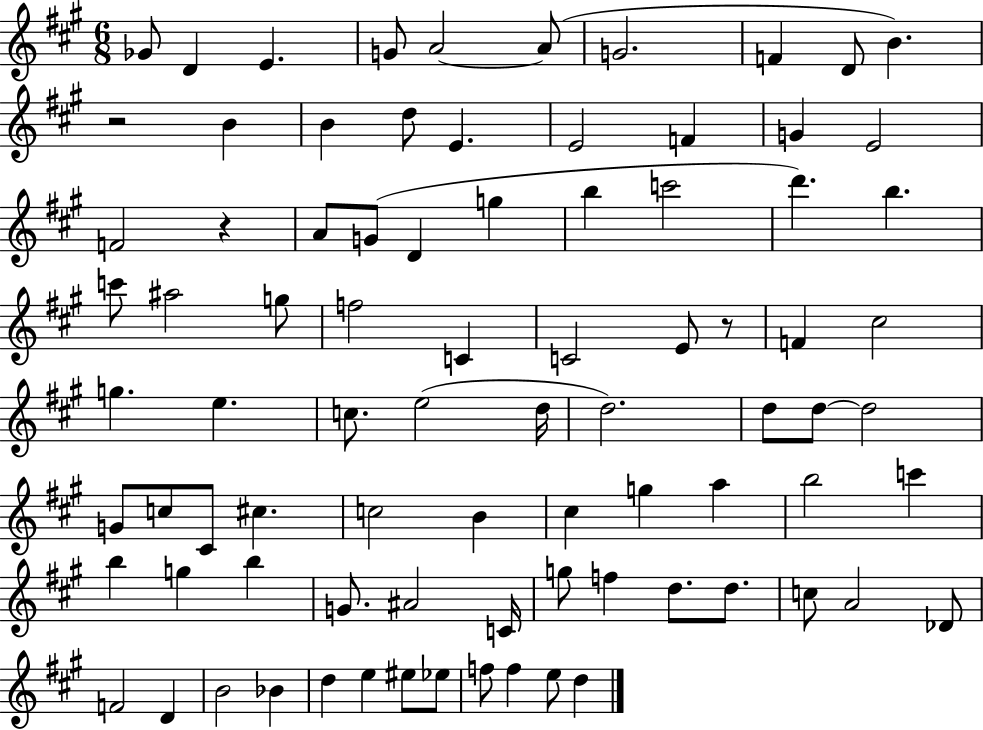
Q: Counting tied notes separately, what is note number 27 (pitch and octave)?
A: B5